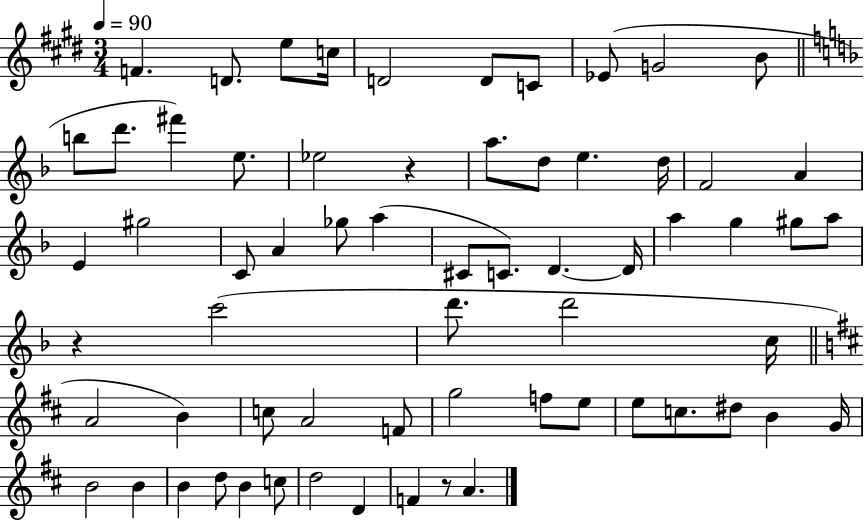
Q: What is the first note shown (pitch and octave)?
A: F4